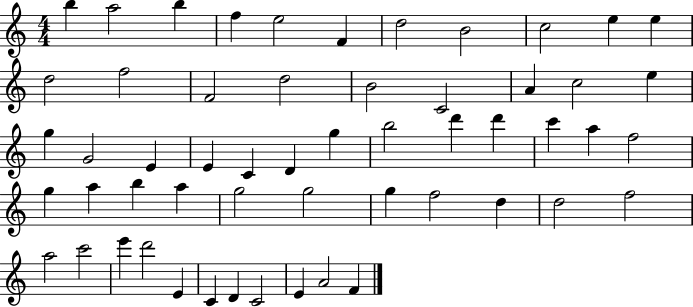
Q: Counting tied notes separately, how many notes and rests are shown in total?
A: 55